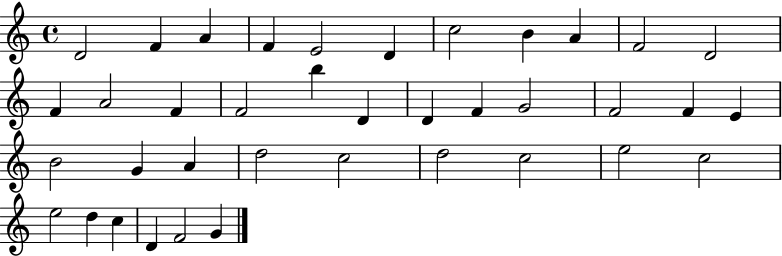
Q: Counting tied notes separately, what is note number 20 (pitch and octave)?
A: G4